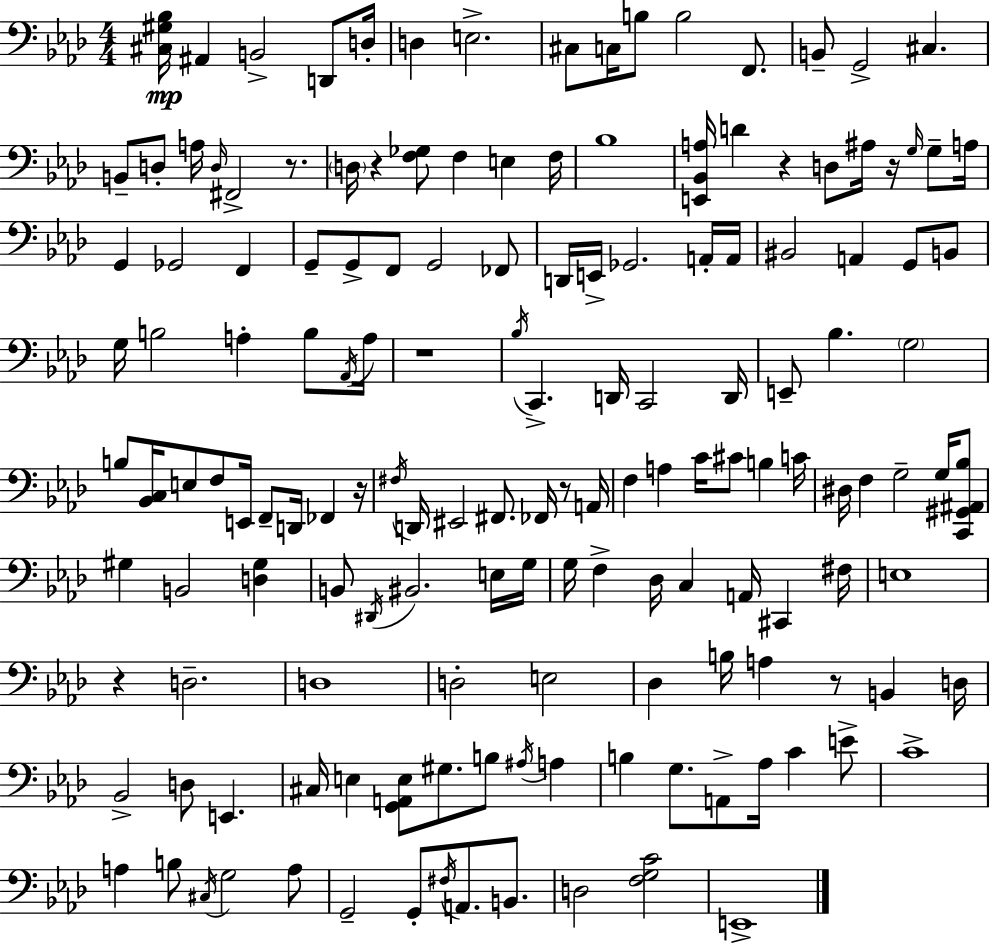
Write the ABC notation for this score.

X:1
T:
M:4/4
L:1/8
K:Fm clef=bass
!mp![^C,^G,B,]/2 ^A,,2 !accent!=B,,4 =D,, .=D,/2 | =D,2 !accent!=E,6 | ^C, =C,/2 =B, =B,4 F,,3/2 | !tenuto!=B,, !accent!G,,4 ^C,3 |
!tenuto!=B,, .=D, =A,/2 {=D,/2} !accent!^F,,4 z3/2 | =D,/2 z2 [F,_G,] F,2 =E,2 F,/2 | B,8 | [=E,,B,,=A,]/2 =D2 z2 =D, ^A,/2 z/2 {G,/2} !tenuto!G, =A,/2 |
G,,2 _G,,4 F,,2 | !tenuto!G,, !accent!G,, F,, G,,4 _F,, | =D,,/2 !accent!=E,,/2 _G,,6 .=A,,/2 =A,,/2 | ^B,,4 =A,,2 G,, =B,, |
G,/2 =B,4 .=A,2 =B, {/_A,,/2} =A,/2 | z8 | {/B,/2} !accent!C,,3 =D,,/2 C,,4 =D,,/2 | !tenuto!=E,, B,3 G,4 |
=B, [_B,,C,]/2 =E, F, =E,,/2 !tenuto!F,, =D,,/2 _F,,2 z/2 | {/^F,/2} =D,,/2 ^E,,4 ^F,,3/2 _F,,/2 z =A,,/2 | F,2 =A,2 C/2 ^C =B,2 =C/2 | ^D,/2 F,2 !tenuto!G,4 G,/2 [C,,^G,,^A,,B,] |
^G,2 =B,,4 [=D,^G,]2 | =B,, {/^D,,/2} ^B,,6 =E,/2 G,/2 | G,/2 !accent!F,2 D,/2 C,2 =A,,/2 ^C,,2 ^F,/2 | =E,8 |
z2 !tenuto!=D,6 | =D,8 | .=D,4 =E,4 | D,2 =B,/2 =A,2 z =B,,2 =D,/2 |
!accent!B,,4 =D, =E,,3 | ^C,/2 =E,2 [G,,=A,,=E,] ^G,3/2 =B, {/^A,/2} =A,2 | =B,2 G,3/2 !accent!=A,, _A,/2 C2 !accent!=E | !accent!C8 |
=A,2 =B, {/^C,/2} G,4 =A, | !tenuto!G,,4 .G,, {/^F,/2} =A,,3/2 =B,,3/2 | =D,4 [F,G,C]4 | !accent!=E,,8 |]